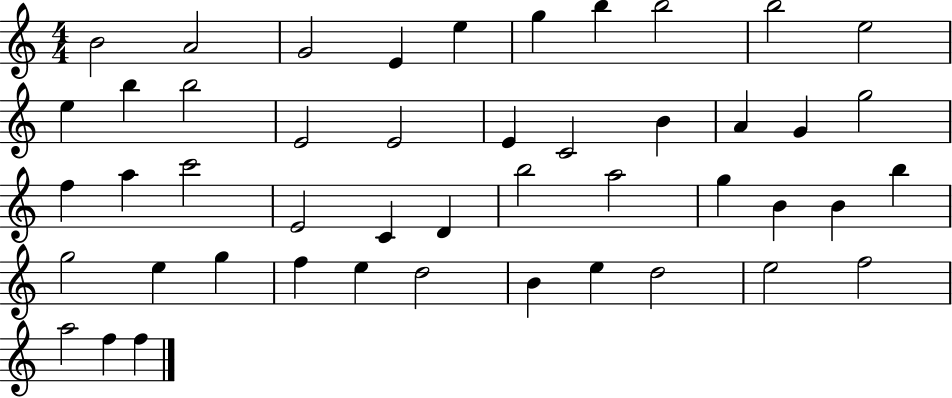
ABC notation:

X:1
T:
M:4/4
L:1/8
K:C
B4 A4 | G4 E2 e2 | g2 b2 b4 | b4 e4 |
e2 b2 b4 | E4 E4 | E2 C4 B2 | A2 G2 g4 |
f2 a2 c'4 | E4 C2 D2 | b4 a4 | g2 B2 B2 b2 |
g4 e2 g2 | f2 e2 d4 | B2 e2 d4 | e4 f4 |
a4 f2 f2 |]